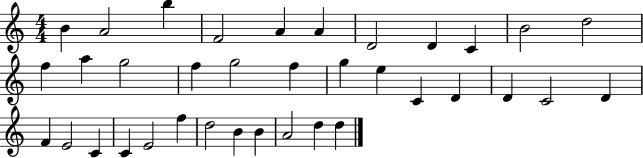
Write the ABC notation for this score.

X:1
T:
M:4/4
L:1/8
K:C
B2 A4 b2 | F4 A2 A2 | D4 D2 C2 | B4 d4 |
f2 a2 g4 | f2 g4 f2 | g2 e2 C2 D2 | D2 C4 D2 |
F2 E4 C2 | C2 E4 f2 | d4 B2 B2 | A4 d2 d2 |]